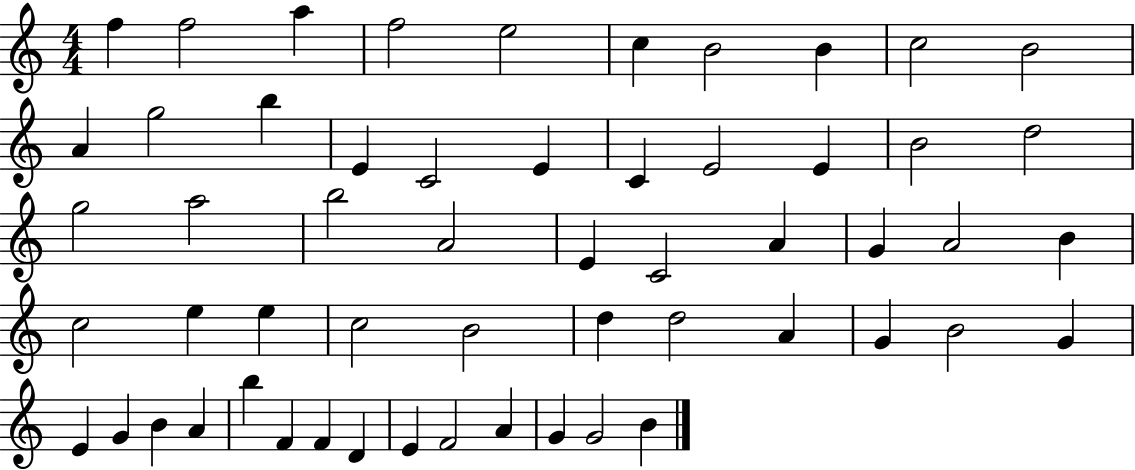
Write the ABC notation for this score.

X:1
T:
M:4/4
L:1/8
K:C
f2 f4 a2 | f4 e4 | c2 B4 B2 | c4 B4 |
A2 g4 b2 | E2 C4 E2 | C2 E4 E2 | B4 d4 |
g4 a4 | b4 A4 | E2 C4 A2 | G2 A4 B2 |
c4 e2 e2 | c4 B4 | d2 d4 A2 | G2 B4 G2 |
E2 G2 B2 A2 | b2 F2 F2 D2 | E2 F4 A2 | G2 G4 B2 |]